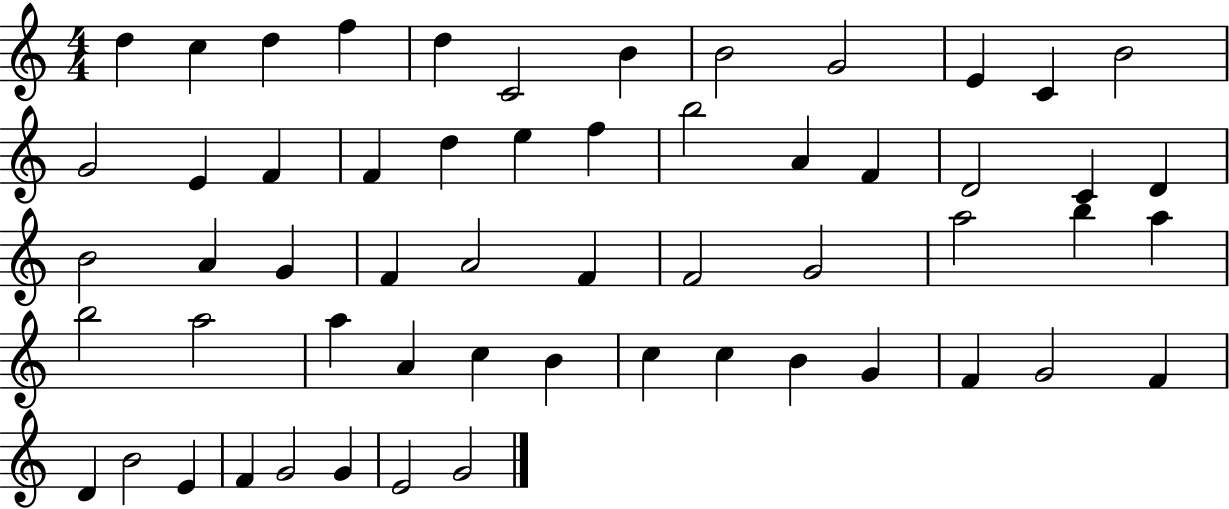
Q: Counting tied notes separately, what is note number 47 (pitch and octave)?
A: F4